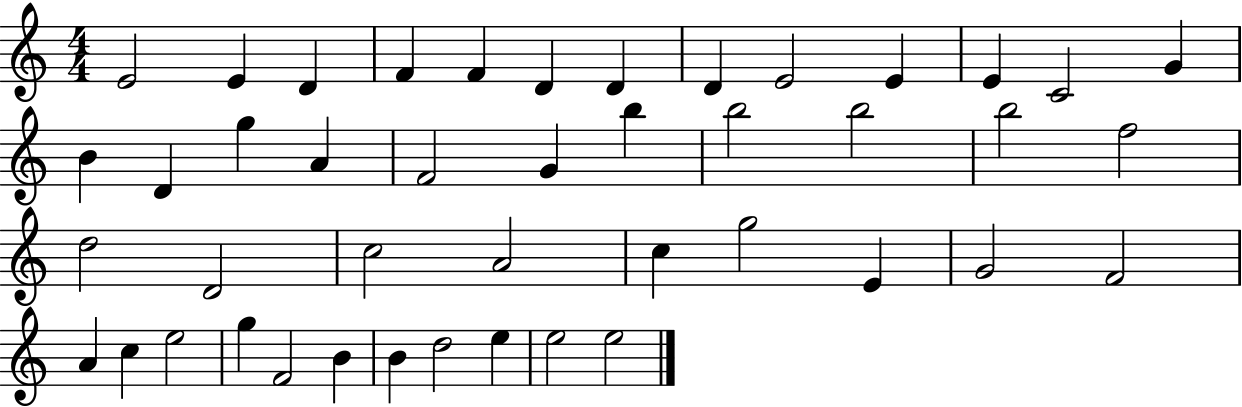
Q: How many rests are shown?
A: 0